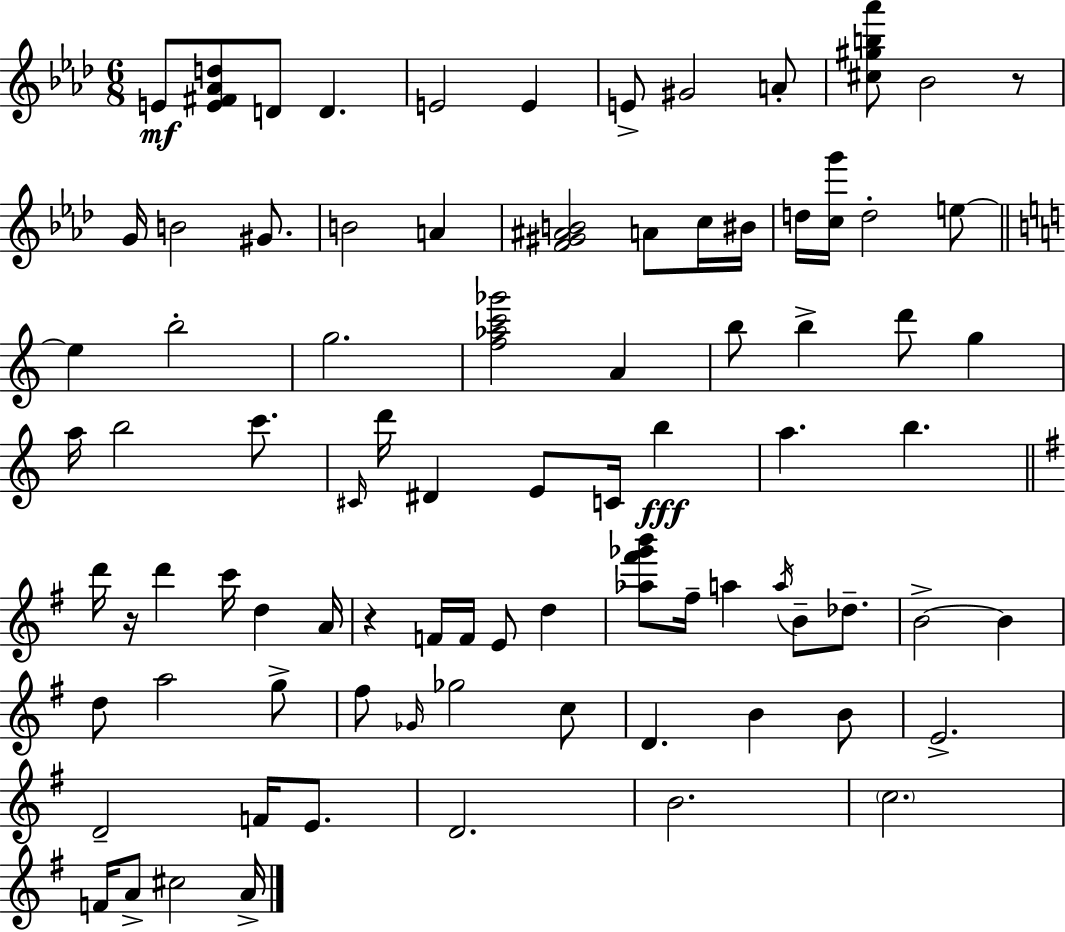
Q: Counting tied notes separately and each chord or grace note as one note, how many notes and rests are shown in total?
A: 85